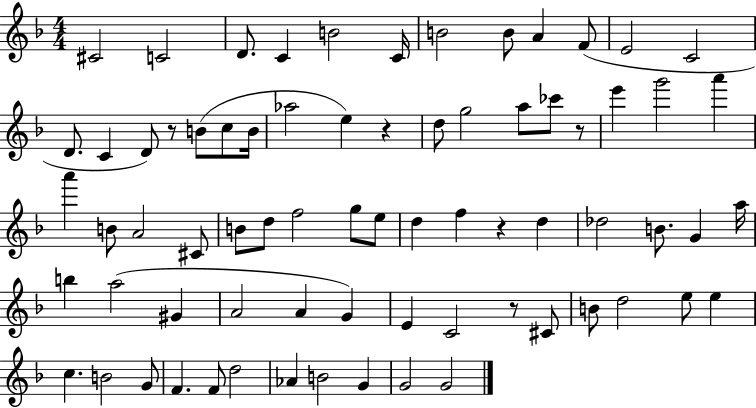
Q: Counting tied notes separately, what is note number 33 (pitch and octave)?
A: D5